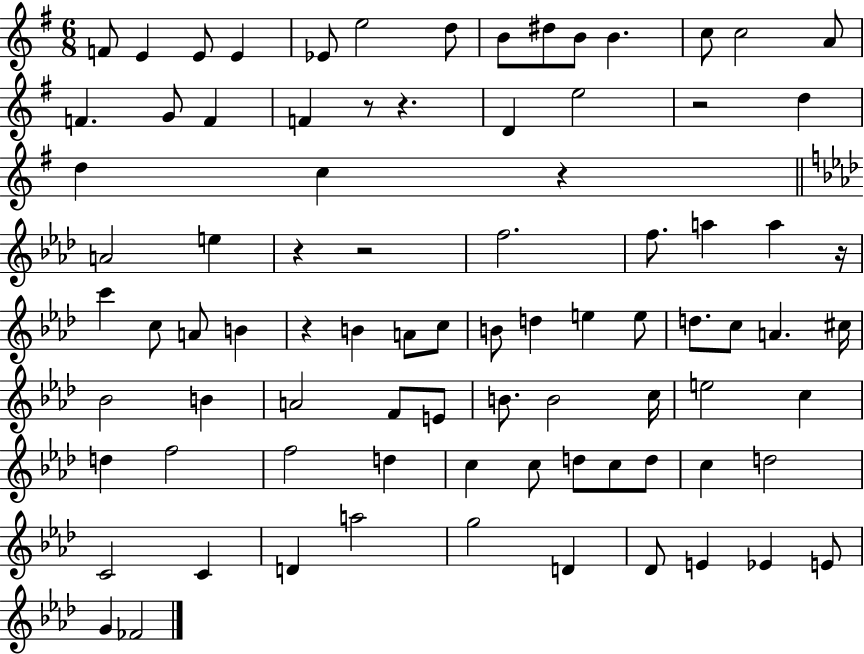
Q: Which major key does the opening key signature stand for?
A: G major